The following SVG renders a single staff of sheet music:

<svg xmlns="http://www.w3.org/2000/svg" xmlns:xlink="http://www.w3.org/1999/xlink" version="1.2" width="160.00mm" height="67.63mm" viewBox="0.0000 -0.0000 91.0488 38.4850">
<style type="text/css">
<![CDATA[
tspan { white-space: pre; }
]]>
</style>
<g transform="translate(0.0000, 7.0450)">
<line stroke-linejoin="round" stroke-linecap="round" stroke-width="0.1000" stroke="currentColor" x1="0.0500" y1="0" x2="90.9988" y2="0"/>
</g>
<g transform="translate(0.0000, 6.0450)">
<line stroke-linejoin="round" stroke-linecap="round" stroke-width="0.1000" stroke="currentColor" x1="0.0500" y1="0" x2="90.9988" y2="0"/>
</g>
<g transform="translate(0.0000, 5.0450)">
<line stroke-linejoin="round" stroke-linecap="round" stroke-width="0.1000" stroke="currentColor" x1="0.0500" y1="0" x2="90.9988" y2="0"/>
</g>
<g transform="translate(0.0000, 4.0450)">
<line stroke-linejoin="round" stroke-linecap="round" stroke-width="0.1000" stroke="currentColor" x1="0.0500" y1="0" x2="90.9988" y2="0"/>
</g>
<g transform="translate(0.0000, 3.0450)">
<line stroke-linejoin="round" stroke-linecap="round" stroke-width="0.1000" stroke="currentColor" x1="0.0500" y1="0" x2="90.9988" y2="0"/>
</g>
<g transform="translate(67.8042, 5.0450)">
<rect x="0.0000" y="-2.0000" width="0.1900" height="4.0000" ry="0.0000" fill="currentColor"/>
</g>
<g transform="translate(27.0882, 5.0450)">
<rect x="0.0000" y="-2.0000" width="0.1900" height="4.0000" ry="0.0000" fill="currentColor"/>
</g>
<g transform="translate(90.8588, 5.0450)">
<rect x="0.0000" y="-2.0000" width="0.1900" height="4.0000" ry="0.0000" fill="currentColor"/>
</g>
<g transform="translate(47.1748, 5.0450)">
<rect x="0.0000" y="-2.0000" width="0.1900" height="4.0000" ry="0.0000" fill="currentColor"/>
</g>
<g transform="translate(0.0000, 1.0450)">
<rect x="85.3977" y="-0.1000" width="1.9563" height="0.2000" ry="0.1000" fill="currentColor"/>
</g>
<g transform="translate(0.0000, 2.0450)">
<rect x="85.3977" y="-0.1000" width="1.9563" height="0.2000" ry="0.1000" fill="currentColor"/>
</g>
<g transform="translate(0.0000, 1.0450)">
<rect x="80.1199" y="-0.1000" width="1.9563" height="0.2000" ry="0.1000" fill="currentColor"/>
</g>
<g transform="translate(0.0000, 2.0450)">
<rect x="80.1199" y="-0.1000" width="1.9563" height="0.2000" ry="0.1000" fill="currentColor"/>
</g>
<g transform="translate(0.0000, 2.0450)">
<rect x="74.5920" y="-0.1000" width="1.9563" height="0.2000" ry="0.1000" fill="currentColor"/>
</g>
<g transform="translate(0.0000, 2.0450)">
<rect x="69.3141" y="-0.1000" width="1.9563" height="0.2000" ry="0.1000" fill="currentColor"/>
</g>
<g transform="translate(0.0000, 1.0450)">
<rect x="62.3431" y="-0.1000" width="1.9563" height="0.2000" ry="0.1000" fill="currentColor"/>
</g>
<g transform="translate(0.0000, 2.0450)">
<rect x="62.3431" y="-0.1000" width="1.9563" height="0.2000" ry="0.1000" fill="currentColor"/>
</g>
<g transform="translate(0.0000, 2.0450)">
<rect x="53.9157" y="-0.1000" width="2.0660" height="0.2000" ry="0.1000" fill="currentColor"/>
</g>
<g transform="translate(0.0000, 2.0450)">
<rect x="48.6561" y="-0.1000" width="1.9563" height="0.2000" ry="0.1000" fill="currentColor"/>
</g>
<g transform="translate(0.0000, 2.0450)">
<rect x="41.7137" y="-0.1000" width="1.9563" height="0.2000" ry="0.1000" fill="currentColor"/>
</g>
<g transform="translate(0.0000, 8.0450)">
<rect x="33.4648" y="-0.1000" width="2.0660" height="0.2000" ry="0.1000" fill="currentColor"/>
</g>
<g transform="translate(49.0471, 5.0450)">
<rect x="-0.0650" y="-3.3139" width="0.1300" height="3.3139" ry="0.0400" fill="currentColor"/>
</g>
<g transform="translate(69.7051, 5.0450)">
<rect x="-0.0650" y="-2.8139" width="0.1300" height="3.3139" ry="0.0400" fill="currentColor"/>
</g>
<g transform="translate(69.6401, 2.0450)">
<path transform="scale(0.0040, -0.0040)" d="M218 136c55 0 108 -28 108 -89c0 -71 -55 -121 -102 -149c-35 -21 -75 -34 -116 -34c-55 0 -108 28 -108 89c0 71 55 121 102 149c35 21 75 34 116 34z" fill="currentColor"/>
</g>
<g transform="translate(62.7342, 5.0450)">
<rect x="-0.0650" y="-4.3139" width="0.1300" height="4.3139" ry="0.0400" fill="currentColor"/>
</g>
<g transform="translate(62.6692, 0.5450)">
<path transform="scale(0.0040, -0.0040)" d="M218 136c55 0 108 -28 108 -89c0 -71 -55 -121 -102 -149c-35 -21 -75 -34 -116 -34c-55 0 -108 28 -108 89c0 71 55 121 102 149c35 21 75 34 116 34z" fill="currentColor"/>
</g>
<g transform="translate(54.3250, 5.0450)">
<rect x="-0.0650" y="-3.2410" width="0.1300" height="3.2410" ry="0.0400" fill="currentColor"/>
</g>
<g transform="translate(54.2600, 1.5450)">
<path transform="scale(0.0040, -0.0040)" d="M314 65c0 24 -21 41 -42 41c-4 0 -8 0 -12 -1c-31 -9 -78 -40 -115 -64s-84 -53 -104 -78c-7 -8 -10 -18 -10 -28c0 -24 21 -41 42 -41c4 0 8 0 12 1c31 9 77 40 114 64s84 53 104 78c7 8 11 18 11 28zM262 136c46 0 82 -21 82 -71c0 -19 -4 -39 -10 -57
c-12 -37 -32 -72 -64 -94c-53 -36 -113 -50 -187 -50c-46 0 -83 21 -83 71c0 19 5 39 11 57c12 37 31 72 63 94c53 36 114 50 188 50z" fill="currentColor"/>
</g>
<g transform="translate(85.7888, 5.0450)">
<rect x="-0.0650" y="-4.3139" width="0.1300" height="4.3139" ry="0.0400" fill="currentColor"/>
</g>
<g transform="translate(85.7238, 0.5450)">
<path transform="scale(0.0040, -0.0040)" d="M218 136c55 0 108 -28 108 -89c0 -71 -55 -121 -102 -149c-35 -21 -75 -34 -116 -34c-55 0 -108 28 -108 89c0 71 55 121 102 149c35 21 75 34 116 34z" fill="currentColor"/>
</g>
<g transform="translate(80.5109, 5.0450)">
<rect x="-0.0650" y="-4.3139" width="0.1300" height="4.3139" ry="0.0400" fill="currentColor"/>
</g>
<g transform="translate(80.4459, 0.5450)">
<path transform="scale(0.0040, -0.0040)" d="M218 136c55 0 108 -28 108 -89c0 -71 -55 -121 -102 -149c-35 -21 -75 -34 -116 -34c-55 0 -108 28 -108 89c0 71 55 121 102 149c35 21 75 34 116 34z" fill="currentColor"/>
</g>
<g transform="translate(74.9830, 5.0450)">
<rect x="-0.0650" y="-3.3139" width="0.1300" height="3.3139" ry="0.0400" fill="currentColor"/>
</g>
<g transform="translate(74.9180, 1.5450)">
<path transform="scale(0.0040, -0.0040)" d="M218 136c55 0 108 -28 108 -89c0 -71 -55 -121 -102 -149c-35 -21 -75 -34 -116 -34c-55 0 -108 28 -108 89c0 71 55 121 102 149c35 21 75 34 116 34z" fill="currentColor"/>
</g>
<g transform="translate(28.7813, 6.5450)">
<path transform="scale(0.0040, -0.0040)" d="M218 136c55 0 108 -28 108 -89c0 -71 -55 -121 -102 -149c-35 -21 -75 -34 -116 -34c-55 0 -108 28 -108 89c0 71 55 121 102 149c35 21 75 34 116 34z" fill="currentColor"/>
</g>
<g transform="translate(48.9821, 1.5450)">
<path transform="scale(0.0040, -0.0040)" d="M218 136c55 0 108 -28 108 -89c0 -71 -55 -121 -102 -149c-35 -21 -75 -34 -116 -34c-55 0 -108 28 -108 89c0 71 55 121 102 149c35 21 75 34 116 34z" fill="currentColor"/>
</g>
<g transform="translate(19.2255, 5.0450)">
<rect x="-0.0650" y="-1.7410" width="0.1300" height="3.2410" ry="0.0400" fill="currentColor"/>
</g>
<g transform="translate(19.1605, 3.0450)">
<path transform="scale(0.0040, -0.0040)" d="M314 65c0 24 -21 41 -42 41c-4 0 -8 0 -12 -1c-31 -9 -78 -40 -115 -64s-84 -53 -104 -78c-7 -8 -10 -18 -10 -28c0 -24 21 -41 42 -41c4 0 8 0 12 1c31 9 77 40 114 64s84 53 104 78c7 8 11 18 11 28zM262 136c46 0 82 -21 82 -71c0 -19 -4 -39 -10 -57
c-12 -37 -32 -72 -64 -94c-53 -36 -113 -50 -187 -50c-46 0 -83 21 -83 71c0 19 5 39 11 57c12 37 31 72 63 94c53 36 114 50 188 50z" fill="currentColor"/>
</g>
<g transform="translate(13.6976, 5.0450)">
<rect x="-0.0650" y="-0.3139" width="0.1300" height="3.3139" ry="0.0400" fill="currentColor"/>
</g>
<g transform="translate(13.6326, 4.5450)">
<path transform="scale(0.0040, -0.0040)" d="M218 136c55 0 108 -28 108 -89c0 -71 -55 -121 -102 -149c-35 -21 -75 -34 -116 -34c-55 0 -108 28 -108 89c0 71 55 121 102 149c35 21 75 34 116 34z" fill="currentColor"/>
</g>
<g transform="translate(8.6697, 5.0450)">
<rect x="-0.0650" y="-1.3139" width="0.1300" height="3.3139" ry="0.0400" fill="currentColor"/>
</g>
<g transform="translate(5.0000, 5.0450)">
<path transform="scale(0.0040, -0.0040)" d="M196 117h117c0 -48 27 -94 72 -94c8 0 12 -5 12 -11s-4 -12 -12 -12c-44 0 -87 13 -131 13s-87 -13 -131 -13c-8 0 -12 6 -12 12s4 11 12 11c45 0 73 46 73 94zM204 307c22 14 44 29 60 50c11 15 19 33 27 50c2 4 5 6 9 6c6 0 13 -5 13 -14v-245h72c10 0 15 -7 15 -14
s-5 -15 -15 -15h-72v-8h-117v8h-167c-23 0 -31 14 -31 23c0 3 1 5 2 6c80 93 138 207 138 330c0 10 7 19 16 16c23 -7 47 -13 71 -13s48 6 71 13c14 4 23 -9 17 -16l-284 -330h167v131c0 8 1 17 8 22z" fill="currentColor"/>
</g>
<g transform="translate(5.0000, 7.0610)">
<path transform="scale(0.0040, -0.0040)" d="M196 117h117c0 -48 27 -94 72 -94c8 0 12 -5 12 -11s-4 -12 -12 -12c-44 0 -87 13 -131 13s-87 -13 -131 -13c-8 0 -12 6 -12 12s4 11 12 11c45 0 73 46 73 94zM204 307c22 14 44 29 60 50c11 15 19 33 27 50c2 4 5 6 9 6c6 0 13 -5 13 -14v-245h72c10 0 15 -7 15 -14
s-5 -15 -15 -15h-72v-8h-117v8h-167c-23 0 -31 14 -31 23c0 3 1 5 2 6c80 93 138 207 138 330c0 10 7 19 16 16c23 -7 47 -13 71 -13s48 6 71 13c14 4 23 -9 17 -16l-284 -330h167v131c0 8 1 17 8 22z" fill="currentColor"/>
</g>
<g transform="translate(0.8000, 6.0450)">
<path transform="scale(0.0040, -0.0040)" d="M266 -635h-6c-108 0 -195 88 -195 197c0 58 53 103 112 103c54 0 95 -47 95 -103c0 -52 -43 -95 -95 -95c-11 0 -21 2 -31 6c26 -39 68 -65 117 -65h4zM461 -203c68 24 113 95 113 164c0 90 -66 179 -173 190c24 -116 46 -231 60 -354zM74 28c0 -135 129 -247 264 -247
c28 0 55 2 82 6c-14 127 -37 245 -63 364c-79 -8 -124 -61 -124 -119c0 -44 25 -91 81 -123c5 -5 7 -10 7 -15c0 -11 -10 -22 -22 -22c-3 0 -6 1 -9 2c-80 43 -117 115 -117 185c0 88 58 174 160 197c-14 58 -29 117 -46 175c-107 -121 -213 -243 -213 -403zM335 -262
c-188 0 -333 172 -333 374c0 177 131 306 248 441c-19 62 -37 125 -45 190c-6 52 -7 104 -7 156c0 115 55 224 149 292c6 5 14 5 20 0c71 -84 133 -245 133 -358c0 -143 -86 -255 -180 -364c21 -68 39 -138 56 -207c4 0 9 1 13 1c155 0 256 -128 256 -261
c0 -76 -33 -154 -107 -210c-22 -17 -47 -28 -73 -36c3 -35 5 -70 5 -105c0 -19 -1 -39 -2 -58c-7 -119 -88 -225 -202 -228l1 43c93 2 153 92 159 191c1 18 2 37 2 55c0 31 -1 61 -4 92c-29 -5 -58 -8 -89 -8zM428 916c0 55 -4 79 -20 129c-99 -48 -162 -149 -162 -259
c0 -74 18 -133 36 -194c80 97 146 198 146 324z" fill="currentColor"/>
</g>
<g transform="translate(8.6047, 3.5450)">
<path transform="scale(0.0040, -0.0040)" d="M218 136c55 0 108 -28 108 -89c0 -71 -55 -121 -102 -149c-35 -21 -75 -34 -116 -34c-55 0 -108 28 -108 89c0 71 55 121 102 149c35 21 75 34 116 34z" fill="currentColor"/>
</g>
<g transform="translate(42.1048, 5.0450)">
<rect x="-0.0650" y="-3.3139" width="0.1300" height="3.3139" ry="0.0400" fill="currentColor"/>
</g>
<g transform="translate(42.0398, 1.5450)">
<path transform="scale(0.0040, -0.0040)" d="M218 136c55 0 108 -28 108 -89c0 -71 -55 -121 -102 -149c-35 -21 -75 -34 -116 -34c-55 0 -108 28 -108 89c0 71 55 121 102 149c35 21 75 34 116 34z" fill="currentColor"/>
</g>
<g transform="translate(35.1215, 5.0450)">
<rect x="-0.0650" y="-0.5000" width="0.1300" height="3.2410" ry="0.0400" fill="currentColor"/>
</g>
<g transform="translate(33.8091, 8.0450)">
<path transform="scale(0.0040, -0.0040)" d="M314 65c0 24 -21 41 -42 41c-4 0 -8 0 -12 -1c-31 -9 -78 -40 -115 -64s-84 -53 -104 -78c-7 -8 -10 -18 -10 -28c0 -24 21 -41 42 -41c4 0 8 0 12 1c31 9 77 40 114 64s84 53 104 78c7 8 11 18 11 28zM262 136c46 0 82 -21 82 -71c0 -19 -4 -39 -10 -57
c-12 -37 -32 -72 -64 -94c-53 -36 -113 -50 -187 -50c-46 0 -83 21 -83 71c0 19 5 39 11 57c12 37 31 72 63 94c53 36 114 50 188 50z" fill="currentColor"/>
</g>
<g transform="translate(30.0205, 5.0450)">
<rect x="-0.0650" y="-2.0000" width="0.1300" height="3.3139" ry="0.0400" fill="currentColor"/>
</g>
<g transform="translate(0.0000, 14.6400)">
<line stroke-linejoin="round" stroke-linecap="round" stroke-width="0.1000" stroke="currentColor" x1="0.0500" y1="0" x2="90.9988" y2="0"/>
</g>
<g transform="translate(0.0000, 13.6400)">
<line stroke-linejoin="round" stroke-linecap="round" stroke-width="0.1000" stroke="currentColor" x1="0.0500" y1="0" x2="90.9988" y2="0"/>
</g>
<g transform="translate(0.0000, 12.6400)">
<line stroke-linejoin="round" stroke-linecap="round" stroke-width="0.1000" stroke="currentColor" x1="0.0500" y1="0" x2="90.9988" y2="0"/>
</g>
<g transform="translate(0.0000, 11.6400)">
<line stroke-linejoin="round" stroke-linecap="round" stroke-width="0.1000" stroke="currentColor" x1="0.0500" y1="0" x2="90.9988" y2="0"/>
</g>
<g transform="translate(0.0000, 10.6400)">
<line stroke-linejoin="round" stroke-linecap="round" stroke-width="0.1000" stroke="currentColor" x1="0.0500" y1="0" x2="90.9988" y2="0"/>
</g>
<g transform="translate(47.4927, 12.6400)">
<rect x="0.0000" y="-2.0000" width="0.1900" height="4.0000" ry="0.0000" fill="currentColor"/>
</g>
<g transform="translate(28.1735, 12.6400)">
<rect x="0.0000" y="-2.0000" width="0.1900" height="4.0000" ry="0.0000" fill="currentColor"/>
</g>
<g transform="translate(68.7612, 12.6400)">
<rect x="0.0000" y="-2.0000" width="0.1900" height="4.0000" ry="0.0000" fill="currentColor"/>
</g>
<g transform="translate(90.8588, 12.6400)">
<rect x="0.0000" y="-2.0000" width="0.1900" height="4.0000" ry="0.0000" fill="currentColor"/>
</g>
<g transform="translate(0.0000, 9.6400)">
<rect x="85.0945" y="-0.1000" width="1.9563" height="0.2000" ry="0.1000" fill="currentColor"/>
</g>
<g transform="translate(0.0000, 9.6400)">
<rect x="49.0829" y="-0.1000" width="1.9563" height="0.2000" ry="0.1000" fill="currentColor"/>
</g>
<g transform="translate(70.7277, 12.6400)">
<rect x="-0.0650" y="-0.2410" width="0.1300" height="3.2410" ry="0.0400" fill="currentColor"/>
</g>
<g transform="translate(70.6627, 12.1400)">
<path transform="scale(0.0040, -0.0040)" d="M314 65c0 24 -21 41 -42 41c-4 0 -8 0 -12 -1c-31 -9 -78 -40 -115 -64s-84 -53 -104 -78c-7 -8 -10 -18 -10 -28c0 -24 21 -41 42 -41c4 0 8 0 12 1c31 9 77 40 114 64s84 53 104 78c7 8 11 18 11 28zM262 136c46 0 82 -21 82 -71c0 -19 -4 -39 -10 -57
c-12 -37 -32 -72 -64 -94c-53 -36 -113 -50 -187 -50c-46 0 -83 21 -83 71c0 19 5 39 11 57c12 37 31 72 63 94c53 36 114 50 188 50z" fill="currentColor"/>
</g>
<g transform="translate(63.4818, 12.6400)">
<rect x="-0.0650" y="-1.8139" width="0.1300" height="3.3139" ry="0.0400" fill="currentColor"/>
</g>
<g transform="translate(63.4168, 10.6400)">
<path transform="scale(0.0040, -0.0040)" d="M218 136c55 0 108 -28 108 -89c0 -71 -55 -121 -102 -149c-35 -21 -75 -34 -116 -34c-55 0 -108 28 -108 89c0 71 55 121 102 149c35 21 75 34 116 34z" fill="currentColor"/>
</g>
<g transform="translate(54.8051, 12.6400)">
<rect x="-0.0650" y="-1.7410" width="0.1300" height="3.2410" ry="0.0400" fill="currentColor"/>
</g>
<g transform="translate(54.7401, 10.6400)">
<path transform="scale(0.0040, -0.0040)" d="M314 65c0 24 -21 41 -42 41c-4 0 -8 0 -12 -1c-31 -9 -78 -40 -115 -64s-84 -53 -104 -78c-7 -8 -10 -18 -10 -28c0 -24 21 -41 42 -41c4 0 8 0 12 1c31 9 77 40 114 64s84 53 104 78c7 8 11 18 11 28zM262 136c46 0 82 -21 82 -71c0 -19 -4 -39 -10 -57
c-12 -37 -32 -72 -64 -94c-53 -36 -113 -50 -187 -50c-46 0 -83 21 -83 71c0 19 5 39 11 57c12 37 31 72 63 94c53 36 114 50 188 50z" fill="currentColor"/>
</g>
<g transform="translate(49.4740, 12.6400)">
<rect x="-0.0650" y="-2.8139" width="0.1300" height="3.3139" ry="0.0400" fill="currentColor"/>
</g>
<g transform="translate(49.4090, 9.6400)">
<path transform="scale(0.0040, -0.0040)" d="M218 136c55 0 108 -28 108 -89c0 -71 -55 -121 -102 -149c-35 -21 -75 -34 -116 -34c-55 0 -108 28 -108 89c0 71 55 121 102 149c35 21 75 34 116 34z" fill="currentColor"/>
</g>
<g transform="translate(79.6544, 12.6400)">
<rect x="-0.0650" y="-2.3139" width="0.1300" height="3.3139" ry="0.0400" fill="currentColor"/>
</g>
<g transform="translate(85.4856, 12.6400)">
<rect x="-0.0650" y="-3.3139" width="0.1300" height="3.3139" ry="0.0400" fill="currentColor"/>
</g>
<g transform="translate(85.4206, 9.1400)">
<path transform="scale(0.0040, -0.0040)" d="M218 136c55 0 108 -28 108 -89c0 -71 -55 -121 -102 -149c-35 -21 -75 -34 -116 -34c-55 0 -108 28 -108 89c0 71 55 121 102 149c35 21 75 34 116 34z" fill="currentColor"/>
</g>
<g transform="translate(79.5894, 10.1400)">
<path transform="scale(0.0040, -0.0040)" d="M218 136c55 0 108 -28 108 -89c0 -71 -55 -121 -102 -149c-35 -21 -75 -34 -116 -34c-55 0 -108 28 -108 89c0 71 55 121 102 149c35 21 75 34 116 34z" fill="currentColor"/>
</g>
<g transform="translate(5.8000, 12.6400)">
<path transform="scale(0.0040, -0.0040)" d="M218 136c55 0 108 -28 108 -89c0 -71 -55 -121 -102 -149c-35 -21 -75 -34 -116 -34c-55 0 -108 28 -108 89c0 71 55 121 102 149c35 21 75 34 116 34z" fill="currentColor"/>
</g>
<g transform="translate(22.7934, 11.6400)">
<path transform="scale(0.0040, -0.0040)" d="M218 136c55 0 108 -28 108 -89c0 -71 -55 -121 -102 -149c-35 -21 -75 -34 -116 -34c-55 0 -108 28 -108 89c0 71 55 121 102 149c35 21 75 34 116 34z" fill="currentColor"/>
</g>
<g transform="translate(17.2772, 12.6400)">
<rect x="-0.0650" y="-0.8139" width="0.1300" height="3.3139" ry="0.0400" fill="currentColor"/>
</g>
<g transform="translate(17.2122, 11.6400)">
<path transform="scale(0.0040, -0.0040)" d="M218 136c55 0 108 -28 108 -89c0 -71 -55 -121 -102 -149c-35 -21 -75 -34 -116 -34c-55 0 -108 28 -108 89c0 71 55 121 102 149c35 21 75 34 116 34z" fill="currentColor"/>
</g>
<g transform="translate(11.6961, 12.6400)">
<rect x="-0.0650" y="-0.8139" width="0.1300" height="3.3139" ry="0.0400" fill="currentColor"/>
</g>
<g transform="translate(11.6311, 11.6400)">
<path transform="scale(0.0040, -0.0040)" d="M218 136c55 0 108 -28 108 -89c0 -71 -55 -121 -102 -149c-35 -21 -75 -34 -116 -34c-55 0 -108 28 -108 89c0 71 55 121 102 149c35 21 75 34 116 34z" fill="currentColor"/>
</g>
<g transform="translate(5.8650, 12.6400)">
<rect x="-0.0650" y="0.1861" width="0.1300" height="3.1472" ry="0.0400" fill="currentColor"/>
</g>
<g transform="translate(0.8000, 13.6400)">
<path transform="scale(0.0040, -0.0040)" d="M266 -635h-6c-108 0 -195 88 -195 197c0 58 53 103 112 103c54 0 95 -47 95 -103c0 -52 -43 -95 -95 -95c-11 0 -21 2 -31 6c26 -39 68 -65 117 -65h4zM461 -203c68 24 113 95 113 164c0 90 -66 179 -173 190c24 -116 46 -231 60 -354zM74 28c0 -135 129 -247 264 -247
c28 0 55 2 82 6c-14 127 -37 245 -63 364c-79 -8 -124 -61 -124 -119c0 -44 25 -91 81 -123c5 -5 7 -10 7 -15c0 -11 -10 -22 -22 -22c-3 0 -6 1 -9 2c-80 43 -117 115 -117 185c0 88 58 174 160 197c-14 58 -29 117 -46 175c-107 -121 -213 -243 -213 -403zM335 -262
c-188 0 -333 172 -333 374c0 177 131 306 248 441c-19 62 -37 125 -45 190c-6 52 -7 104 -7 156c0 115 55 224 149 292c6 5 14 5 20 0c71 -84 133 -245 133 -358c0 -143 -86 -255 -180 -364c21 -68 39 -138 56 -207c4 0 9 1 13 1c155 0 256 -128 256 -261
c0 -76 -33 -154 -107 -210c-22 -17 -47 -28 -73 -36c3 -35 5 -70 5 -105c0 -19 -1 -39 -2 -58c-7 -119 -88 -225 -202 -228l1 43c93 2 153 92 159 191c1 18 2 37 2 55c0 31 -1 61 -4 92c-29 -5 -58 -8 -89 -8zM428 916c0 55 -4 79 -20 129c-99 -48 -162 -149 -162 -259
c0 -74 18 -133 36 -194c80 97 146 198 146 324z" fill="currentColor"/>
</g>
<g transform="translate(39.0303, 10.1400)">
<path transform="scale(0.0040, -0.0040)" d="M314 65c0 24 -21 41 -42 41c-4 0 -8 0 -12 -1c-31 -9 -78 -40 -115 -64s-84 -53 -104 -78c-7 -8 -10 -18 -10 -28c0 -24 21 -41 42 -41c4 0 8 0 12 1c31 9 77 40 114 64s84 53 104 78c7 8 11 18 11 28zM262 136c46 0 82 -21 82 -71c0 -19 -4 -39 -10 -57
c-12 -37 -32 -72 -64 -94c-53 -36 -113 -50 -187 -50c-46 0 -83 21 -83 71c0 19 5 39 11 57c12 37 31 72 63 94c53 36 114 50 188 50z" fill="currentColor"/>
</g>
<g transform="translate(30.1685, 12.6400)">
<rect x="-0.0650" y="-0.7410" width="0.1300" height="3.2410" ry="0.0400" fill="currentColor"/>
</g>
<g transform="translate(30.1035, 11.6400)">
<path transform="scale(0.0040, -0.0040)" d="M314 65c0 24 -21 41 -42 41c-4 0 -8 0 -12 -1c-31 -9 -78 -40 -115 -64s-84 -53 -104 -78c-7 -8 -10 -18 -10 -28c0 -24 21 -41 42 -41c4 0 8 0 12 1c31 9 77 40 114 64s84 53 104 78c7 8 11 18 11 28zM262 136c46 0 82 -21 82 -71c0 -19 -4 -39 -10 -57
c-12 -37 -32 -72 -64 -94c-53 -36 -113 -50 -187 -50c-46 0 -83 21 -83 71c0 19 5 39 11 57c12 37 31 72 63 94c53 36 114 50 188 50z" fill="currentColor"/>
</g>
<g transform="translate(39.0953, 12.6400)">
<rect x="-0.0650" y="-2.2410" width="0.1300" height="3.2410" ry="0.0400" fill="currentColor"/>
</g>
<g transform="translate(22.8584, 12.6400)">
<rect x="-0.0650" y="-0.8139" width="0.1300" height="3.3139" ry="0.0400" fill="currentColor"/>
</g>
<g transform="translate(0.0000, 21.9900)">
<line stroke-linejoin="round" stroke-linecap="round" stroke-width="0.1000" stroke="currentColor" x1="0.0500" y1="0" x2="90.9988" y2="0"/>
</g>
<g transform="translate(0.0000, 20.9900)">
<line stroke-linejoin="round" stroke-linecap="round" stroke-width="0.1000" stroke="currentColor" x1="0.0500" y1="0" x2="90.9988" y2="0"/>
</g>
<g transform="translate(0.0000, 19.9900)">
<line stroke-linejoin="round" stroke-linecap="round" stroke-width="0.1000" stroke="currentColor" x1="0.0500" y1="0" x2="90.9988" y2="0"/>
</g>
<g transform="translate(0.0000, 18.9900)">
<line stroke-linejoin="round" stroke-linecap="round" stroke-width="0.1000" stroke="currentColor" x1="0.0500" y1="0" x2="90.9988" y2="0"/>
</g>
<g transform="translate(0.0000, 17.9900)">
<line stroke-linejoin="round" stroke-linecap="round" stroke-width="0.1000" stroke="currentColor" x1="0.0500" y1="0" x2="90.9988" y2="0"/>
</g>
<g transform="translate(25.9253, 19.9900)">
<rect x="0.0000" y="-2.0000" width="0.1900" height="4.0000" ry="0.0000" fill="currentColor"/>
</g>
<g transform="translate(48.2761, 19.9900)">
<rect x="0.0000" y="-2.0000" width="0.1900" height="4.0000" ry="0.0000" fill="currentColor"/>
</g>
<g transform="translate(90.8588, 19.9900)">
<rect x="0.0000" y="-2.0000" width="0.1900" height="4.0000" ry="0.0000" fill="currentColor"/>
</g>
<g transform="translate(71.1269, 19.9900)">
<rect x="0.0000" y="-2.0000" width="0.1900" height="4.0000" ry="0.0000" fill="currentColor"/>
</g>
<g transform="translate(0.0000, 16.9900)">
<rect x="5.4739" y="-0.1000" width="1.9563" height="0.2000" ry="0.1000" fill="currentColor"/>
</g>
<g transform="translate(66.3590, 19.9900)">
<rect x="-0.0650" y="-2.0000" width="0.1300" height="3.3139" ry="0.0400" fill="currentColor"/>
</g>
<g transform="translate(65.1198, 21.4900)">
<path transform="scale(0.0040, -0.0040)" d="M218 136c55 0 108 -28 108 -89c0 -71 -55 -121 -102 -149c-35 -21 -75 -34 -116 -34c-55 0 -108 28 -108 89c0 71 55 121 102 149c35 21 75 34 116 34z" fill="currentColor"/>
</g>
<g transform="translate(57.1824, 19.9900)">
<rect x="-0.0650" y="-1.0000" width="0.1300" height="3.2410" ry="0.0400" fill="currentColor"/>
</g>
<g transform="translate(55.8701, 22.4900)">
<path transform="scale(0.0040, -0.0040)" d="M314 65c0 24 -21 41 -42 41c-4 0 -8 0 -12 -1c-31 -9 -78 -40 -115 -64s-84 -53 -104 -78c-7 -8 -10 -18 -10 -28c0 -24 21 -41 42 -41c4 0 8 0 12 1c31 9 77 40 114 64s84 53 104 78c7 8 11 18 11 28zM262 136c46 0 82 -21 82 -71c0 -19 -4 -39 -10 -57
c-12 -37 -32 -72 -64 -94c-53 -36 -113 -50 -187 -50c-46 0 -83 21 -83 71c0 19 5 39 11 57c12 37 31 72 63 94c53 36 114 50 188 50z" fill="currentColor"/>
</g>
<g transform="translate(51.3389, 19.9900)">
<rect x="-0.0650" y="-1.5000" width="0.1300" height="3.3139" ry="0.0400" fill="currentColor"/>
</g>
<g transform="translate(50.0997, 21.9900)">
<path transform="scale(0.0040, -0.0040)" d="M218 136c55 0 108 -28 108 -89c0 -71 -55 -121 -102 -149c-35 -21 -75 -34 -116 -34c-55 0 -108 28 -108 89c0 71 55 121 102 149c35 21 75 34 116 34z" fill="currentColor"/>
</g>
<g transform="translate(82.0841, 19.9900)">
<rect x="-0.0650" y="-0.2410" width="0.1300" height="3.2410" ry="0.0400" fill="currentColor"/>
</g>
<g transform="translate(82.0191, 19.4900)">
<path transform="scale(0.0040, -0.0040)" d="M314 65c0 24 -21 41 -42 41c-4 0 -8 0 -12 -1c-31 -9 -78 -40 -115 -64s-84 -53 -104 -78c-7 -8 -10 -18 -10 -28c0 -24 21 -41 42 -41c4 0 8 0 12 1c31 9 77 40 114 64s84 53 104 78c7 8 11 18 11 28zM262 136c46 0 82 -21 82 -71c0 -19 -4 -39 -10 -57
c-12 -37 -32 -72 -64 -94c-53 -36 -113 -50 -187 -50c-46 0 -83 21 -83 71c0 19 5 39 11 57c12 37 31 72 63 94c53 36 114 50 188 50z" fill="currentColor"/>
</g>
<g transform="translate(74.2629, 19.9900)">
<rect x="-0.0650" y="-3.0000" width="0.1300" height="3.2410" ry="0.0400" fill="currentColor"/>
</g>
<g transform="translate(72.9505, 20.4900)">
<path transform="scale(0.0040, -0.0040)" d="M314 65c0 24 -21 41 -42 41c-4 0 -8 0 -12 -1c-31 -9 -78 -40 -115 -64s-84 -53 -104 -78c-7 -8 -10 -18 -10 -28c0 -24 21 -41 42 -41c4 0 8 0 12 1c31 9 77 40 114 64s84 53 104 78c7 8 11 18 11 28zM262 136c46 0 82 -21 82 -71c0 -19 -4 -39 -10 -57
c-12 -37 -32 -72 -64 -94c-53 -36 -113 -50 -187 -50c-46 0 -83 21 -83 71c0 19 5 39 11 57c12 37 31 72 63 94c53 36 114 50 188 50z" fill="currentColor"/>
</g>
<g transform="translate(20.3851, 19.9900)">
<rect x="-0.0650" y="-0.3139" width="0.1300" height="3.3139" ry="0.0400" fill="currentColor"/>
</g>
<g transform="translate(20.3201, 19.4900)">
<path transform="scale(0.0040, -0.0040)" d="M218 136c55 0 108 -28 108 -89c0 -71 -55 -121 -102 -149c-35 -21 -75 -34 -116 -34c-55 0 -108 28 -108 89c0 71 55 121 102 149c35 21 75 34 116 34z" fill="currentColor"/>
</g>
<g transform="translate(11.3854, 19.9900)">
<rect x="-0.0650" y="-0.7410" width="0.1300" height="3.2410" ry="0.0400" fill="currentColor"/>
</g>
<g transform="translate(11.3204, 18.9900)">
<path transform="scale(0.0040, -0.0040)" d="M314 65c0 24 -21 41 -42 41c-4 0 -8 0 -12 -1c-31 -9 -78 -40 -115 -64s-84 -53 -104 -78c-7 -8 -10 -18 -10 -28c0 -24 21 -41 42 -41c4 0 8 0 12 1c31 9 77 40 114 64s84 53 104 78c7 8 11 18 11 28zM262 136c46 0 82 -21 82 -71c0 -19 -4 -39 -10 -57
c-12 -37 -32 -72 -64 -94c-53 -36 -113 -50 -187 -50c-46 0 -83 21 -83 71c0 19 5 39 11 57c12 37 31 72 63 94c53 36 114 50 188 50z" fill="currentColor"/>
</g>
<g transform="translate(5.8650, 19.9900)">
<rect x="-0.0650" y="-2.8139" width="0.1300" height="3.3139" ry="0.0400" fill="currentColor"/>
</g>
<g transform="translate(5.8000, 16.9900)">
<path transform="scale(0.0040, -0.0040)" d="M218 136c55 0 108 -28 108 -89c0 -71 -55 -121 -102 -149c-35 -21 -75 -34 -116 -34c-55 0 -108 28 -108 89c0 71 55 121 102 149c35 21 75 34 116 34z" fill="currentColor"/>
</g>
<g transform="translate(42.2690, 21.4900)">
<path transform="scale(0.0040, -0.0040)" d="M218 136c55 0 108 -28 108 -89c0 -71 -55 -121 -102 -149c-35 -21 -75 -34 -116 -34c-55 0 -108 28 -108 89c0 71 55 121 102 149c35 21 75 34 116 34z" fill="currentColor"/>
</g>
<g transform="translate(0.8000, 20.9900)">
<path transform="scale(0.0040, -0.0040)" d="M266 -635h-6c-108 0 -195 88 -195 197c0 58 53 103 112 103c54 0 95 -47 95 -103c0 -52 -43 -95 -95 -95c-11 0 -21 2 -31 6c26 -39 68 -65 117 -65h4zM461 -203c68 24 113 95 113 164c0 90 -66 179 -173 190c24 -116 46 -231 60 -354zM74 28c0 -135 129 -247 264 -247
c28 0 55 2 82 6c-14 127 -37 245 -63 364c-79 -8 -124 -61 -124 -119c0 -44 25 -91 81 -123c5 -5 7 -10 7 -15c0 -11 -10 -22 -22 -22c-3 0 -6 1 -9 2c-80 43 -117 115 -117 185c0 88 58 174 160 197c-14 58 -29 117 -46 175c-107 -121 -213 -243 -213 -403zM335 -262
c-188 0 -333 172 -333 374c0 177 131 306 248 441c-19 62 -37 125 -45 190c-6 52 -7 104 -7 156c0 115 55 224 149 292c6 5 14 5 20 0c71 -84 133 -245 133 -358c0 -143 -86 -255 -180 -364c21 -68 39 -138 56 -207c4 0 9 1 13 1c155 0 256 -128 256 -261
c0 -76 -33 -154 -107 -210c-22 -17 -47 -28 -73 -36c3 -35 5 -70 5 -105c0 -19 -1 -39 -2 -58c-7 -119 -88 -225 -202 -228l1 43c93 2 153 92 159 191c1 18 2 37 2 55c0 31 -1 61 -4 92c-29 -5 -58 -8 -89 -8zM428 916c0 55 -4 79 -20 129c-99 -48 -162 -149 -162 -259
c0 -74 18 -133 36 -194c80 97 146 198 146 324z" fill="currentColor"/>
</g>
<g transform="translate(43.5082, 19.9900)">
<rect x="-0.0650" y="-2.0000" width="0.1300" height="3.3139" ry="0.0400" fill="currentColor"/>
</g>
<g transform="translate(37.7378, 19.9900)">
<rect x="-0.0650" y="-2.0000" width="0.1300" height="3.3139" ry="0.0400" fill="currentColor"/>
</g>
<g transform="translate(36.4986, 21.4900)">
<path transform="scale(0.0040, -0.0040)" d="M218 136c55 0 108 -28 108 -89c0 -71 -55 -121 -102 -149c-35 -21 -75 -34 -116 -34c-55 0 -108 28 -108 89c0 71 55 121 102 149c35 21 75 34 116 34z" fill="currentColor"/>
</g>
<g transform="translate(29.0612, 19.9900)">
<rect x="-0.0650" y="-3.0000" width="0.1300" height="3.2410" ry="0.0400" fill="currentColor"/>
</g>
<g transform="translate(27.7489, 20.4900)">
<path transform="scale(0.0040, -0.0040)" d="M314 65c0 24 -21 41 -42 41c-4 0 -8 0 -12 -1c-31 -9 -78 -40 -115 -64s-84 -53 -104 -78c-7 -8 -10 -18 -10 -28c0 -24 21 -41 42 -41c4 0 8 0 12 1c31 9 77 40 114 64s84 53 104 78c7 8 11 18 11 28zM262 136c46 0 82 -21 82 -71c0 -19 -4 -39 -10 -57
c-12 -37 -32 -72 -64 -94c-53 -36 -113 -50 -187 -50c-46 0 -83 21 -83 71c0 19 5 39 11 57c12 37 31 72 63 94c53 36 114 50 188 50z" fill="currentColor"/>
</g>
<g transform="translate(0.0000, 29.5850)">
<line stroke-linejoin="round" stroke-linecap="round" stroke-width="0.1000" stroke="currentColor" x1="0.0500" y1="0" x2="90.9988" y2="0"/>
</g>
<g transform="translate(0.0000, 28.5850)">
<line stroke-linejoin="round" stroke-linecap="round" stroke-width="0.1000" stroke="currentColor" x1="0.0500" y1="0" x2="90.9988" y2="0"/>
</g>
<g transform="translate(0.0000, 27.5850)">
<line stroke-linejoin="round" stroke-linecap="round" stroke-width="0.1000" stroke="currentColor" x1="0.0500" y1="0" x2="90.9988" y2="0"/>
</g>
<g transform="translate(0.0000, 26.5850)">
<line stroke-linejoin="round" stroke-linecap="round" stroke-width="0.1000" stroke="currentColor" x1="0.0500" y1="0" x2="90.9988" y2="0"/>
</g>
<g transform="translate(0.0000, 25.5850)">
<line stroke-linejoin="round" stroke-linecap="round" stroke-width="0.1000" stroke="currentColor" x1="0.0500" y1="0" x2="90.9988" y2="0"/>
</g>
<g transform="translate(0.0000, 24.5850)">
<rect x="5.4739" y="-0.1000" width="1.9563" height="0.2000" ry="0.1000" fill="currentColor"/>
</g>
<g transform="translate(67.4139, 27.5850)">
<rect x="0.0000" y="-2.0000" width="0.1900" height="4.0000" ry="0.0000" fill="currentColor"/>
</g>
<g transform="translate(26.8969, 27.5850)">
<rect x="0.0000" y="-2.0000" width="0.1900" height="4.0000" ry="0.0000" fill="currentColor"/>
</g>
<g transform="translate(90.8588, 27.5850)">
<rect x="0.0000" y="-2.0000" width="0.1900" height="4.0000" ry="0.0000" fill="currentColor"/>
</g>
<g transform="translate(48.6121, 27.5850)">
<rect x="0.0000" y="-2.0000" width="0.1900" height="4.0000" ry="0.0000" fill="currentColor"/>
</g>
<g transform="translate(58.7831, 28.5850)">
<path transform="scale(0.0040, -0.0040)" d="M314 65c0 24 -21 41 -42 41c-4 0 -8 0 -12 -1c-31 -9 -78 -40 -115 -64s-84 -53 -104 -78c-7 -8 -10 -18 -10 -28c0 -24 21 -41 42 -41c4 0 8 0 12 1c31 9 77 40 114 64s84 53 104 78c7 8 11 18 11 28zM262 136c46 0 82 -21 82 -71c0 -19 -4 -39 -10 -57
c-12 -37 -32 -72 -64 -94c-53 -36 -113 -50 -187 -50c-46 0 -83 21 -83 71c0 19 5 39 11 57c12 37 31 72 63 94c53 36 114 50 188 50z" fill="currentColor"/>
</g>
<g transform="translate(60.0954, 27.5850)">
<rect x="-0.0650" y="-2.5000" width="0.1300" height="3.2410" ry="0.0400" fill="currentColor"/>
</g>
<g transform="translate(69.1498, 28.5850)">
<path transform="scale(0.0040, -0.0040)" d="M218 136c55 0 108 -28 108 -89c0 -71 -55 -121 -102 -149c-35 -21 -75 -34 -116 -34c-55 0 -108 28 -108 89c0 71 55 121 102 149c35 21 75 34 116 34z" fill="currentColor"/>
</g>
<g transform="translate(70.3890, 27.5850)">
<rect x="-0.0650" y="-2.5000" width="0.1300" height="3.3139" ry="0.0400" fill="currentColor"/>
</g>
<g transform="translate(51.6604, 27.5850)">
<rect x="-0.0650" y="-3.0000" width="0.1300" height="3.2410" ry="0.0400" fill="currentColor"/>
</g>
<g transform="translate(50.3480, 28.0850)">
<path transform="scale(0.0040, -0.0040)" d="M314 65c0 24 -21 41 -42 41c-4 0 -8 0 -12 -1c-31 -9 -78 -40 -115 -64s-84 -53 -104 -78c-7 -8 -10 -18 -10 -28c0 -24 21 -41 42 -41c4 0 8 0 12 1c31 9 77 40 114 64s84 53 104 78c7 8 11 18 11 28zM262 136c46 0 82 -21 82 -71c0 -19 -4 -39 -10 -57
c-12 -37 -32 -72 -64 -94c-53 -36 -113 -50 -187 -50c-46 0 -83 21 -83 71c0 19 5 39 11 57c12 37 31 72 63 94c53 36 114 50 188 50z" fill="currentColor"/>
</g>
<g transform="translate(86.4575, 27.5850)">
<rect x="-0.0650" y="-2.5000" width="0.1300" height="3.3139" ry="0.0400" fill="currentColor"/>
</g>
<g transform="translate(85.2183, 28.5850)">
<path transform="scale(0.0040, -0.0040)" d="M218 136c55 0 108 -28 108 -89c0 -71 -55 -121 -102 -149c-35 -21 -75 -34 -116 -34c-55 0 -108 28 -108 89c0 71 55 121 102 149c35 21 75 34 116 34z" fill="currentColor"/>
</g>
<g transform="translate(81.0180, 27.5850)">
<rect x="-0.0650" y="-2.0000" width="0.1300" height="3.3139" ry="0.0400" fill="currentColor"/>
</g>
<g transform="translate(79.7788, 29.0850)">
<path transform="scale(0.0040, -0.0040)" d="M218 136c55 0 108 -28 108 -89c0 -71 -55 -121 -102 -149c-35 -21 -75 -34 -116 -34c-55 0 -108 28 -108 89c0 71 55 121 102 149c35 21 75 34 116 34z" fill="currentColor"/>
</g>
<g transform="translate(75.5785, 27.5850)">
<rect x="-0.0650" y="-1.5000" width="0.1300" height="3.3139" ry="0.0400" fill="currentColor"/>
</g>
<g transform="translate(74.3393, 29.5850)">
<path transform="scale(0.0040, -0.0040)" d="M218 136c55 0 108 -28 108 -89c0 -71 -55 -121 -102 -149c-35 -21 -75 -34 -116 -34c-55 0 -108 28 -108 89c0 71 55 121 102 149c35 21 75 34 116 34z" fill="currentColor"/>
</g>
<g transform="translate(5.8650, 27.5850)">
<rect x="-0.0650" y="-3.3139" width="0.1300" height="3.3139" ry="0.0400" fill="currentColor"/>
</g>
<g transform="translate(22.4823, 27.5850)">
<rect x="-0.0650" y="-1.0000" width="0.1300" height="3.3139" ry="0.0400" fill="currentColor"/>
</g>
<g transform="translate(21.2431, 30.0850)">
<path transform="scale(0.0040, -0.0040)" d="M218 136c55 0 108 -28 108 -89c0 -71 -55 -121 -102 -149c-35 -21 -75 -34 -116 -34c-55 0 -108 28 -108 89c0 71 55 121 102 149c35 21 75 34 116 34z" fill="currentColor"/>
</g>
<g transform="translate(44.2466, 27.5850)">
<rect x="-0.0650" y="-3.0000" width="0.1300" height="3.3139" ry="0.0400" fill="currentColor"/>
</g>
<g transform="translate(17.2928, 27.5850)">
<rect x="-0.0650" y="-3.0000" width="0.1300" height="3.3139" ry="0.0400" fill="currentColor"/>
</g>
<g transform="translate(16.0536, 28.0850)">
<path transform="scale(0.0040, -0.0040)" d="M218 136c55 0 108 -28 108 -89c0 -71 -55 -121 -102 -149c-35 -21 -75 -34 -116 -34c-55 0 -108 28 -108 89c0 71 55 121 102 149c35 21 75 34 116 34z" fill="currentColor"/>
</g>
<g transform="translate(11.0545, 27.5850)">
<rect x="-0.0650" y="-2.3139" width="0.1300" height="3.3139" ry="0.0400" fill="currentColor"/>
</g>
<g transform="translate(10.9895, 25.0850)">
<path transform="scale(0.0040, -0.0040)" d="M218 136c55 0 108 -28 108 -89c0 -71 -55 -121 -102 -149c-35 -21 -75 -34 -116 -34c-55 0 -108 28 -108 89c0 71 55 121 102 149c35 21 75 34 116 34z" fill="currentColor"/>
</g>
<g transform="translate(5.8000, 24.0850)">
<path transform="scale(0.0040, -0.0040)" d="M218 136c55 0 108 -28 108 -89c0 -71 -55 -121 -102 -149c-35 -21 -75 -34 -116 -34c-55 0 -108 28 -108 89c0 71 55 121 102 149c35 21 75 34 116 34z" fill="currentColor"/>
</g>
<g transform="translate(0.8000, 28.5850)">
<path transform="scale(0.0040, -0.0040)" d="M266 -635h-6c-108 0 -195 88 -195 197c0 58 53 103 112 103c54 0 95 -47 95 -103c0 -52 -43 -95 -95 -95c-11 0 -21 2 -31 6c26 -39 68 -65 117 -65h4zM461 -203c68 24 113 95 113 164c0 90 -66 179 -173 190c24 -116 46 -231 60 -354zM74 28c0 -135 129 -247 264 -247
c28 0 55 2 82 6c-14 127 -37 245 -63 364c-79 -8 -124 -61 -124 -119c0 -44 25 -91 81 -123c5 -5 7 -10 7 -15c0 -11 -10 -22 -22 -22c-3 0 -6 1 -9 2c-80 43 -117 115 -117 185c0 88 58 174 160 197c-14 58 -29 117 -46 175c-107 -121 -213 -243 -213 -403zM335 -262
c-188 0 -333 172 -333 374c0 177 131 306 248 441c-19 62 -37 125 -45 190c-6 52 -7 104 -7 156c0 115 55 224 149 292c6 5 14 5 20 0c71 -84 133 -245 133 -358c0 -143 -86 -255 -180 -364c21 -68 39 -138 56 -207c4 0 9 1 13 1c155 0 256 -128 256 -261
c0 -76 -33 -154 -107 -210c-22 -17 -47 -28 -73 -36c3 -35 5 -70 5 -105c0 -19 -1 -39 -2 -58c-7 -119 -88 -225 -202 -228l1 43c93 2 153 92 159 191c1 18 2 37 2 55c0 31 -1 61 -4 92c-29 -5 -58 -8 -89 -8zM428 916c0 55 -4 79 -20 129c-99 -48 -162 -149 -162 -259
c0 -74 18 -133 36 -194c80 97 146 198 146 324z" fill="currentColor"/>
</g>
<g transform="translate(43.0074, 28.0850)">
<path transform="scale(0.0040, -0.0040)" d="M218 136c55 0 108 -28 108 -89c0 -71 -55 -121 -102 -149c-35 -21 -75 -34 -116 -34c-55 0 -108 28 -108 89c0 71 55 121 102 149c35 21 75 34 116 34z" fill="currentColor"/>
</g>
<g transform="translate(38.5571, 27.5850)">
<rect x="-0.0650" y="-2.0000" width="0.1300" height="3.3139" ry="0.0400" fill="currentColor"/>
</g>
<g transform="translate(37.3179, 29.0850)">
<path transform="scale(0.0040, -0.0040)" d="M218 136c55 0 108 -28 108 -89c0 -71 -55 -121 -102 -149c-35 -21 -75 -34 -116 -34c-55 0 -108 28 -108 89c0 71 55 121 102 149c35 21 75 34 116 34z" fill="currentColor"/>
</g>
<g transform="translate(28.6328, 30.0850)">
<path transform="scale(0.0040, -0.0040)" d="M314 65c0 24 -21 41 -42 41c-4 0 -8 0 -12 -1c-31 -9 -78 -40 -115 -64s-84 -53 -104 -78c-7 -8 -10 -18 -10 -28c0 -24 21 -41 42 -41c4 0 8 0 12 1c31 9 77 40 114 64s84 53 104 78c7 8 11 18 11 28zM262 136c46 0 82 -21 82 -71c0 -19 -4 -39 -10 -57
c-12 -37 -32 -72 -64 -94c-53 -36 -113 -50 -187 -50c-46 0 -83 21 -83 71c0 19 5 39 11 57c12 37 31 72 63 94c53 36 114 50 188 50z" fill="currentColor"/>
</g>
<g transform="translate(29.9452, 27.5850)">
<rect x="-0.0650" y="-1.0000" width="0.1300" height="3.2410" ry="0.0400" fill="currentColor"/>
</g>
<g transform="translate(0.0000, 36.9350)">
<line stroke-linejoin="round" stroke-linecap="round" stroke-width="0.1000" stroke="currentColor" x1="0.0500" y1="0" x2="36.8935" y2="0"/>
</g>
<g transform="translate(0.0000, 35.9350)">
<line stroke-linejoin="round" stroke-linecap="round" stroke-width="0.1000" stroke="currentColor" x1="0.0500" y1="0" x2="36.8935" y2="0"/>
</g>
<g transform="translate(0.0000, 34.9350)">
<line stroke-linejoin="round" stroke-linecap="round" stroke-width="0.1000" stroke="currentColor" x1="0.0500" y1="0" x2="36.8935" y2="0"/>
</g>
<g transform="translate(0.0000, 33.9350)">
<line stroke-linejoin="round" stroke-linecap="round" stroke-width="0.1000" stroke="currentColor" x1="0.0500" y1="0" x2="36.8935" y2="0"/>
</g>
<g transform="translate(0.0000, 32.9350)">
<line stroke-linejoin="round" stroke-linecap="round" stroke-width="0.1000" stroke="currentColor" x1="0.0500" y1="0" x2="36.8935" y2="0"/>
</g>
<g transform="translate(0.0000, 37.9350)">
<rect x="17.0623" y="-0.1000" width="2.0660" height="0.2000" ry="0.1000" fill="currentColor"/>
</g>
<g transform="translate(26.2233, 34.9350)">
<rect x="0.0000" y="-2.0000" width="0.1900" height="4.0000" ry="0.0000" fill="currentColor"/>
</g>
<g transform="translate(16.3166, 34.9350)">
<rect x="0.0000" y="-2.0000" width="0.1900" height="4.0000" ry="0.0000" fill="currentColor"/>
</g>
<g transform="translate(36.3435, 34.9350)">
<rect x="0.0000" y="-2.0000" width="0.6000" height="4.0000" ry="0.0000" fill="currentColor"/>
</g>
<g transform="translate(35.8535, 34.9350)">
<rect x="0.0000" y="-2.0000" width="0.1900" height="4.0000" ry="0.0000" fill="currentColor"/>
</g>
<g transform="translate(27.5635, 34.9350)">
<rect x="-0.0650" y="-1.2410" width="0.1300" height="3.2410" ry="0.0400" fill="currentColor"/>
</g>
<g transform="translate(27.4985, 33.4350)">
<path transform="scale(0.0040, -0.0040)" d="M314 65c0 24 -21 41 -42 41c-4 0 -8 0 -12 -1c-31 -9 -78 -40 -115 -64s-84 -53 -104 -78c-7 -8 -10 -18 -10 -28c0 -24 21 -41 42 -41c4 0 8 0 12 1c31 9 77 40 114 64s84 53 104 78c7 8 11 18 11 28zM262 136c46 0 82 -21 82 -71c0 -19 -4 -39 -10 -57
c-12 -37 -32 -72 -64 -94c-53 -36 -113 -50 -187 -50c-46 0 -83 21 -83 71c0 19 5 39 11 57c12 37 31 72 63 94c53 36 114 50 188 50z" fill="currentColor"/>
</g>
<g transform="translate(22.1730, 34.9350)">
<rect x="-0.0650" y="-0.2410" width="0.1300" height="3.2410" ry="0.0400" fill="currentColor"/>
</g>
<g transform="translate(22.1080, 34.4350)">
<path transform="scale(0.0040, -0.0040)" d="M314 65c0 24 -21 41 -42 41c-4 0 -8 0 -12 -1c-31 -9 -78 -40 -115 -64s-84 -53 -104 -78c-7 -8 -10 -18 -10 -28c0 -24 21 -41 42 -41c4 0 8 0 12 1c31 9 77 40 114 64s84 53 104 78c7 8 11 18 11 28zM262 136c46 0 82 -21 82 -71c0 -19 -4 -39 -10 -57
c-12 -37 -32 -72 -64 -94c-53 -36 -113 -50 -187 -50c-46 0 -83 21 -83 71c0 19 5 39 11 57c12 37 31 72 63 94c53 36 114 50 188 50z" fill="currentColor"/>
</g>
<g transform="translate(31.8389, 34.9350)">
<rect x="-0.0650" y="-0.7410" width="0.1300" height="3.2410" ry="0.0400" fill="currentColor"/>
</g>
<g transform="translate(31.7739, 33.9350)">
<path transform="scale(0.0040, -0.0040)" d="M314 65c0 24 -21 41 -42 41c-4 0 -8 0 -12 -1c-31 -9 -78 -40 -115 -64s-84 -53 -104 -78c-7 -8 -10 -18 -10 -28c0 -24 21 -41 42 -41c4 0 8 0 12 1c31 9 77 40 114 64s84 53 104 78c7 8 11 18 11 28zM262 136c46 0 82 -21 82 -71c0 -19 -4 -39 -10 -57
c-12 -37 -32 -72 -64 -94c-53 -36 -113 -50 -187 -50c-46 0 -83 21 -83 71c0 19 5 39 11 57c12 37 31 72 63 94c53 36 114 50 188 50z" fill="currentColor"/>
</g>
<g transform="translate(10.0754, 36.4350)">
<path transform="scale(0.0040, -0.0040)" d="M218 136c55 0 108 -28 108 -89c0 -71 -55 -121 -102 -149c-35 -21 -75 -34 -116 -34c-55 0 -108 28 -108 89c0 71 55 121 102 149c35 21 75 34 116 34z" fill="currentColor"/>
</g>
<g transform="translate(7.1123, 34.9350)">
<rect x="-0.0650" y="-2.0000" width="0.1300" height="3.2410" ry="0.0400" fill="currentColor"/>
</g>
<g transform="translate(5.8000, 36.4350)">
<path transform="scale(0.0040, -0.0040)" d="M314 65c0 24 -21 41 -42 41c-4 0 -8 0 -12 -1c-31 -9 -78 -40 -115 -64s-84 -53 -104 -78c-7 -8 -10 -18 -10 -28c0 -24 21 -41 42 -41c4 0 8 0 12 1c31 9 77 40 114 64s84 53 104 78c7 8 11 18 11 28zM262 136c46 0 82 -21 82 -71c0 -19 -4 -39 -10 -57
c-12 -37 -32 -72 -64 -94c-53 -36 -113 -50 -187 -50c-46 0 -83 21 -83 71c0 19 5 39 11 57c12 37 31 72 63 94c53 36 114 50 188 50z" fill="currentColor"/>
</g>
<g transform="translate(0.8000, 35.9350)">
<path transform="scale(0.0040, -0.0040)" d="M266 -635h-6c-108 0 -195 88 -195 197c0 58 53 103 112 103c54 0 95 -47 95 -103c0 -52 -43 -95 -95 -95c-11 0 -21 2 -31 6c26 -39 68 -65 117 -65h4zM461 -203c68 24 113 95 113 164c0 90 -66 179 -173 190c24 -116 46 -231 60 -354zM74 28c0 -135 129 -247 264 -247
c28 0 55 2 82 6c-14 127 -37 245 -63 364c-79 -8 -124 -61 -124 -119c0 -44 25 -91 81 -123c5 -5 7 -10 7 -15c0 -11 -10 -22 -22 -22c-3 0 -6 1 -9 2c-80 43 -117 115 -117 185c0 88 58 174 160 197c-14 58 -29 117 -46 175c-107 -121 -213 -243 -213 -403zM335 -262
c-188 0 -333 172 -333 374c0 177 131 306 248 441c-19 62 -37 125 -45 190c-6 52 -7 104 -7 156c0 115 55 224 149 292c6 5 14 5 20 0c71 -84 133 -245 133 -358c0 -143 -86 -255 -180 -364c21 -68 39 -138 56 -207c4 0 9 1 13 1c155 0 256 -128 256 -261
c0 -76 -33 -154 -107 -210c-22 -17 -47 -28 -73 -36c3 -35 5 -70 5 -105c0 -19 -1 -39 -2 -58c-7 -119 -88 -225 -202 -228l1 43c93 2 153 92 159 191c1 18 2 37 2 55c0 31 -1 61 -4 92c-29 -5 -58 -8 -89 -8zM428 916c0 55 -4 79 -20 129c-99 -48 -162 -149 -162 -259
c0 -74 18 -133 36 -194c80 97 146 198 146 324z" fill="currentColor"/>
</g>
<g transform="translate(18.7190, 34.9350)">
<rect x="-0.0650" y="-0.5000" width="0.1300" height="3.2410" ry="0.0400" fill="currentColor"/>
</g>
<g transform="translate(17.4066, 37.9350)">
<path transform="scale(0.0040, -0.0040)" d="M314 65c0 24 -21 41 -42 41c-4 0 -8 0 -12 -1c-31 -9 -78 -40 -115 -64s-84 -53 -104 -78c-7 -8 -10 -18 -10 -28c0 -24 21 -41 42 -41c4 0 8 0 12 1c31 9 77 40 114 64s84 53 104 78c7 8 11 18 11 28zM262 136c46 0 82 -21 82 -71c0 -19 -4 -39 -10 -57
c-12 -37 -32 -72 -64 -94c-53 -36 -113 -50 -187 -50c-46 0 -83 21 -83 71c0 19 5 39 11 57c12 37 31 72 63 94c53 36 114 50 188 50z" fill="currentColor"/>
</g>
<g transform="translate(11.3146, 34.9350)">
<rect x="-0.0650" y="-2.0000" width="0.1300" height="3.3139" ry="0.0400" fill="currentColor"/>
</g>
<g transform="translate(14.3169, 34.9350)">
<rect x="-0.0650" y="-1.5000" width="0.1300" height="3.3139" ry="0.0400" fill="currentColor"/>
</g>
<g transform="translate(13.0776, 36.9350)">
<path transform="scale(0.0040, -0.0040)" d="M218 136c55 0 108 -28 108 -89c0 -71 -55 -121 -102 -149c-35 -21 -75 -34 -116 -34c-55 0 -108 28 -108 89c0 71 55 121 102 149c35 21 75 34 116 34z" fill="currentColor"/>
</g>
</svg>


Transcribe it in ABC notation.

X:1
T:
M:4/4
L:1/8
K:C
e2 c2 f4 | F2 C4 b2 | b2 b4 d'2 | a2 b2 d'2 d'2 |
B2 d2 d2 d2 | d4 g4 | a2 f4 f2 | c4 g2 b2 |
a2 d4 c2 | A4 F2 F2 | E2 D4 F2 | A4 c4 |
b2 g2 A2 D2 | D4 F2 A2 | A4 G4 | G2 E2 F2 G2 |
F4 F2 E2 | C4 c4 | e4 d4 |]